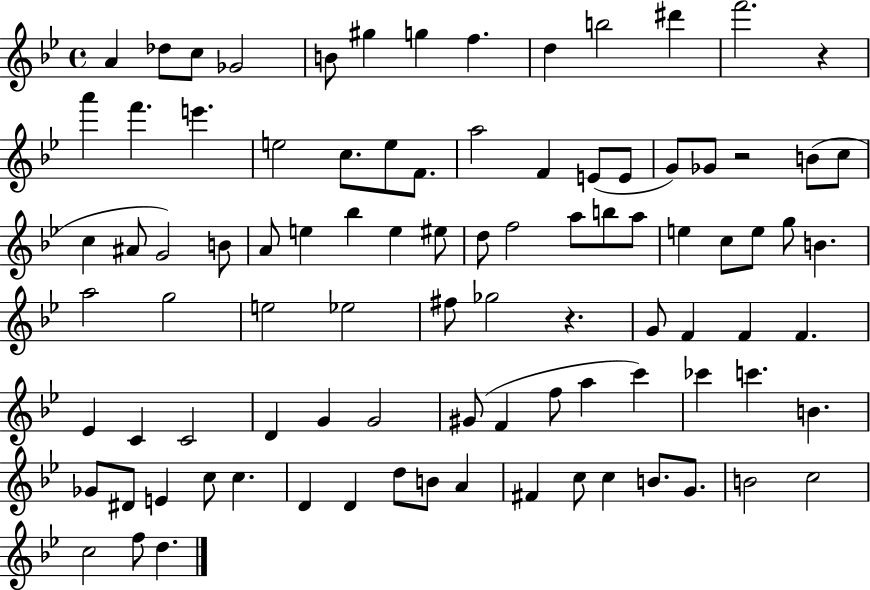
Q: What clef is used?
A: treble